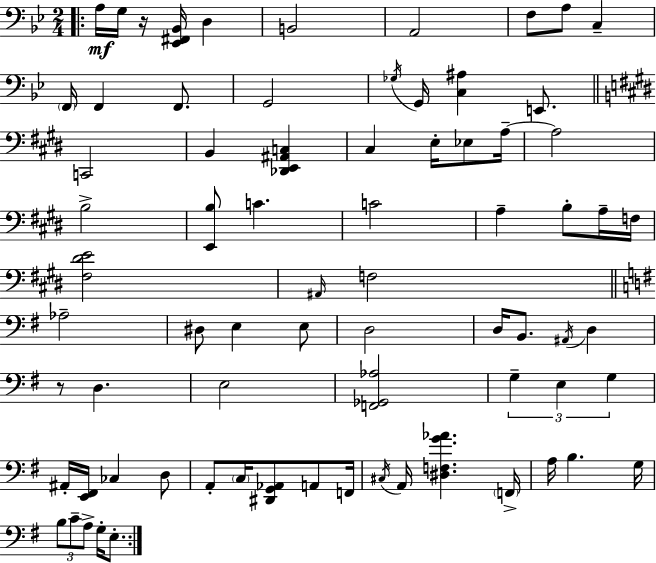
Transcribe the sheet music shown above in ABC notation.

X:1
T:
M:2/4
L:1/8
K:Bb clef=bass
|: !mf!A,/2 G,/2 z/2 [E,,^F,,B,,]/2 D,2 | =B,,4 | A,,4 | F, A, !tenuto!C,2 |
F,,/2 F,,2 F,,3/2 | G,,4 | {/_G,/2} =G,,/2 [C,^A,]2 =E,,3/2 ||
K:E clef=bass
=C,,4 | B,,2 [_D,,E,,^A,,=C,]2 | C,2 .E,/2 _E, !tenuto!A,/2- | A,4 |
!accent!B,4 | [E,,B,] =C3 | =C4 | !tenuto!A,2 .B, !tenuto!A,/2 =F,/2 |
[F,DE]4 | {^A,,/2} =F,4 ||
K:Em clef=bass
!tenuto!_A,4 | ^D, E,2 E, | D,4 | D,/2 B,,3/2 {/^A,,/2} D,2 |
z D,3 | E,4 | [=F,,_G,,_A,]4 | (3!tenuto!G,2 E,2 G,2 |
.^A,,/2 [E,,F,,]/2 _C,2 D, | .A,, C,/2 [^D,,G,,_A,,] =A,, =F,,/2 | {/^C,/2} A,,/2 [^D,=F,G_A]3 !accent!=F,,/2 | A,/2 B,3 G,/2 |
(3B, !tenuto!C !accent!A, .G,/2 .E,3/2 :|